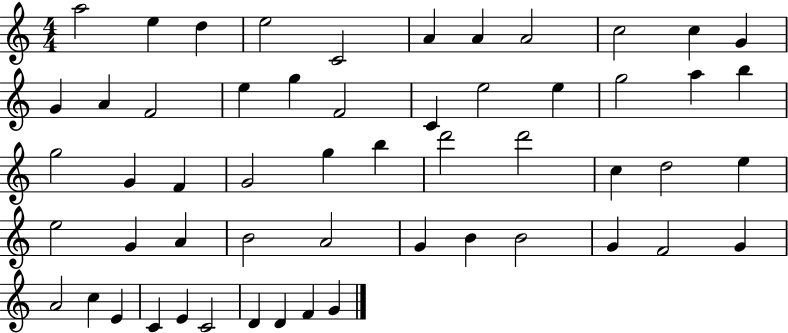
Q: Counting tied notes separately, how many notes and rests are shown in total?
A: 55